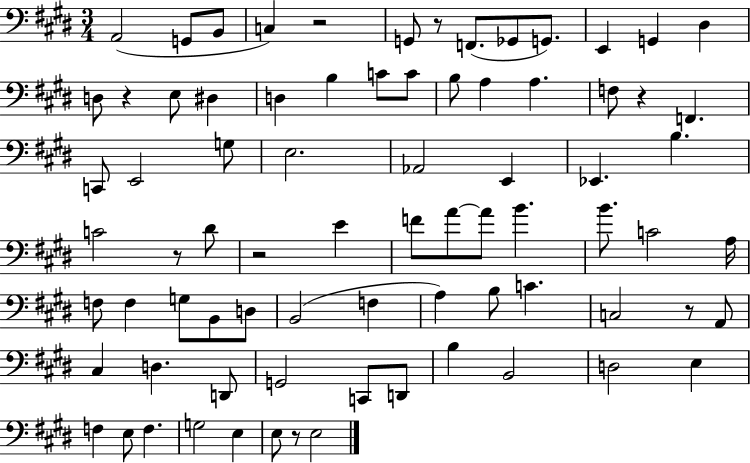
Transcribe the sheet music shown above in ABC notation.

X:1
T:
M:3/4
L:1/8
K:E clef=bass
(A,,4 =G,, B,, | =C,2) z4 | =G,, z (=F,,3/2 _G,, =G,,3/2) | E,,2 =G,,2 D,2 |
=D, z2 E, ^D,2 | =D,2 B,2 =C =C | B, A,2 A,3 | =F, z2 =F,,3 |
=C,, E,,4 =G, | E,6 | _A,,4 E,,2 | _E,,3 B,3 |
=C4 z D | z4 E2 | =F A- A B3 | B3/2 =C4 A,/2 |
=F, =F,2 =G, B,, =D, | (B,,4 =F,2 | A,2) B, =C3 | =C,4 z A,, |
C,2 =D,3 =D,, | =G,,4 =C,, =D,, | B,2 B,,4 | =D,4 E,2 |
=F,2 E, =F,3 | =G,4 E,2 | E, z E,4 |]